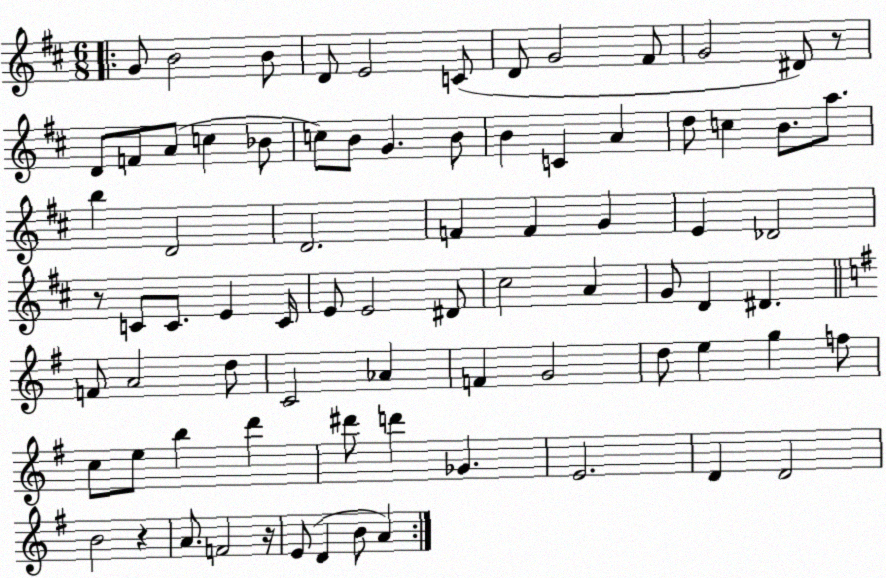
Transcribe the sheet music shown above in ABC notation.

X:1
T:
M:6/8
L:1/8
K:D
|: G B4 B | D E4 (=C | D G4 F | G4 ^D) z |
D =F (A =c2 _B | =c) B G3 B | B2 =C2 A2 | d =c2 B3/2 a3/2 |
b2 D4 | D6 | =F2 =F2 G2 | E2 _D4 |
z =C =C3/2 E2 =C/2 | E E4 ^D | c4 A2 | G D2 ^D3 ||
K:Em
=F A4 d | C4 _A2 | =F2 G4 | d e2 g2 =f |
c e b2 d'2 | ^d' =d'2 _G3 | E6 | D2 D4 |
B4 z2 | A3/2 =F4 z/2 | (E D2 B A2) :|